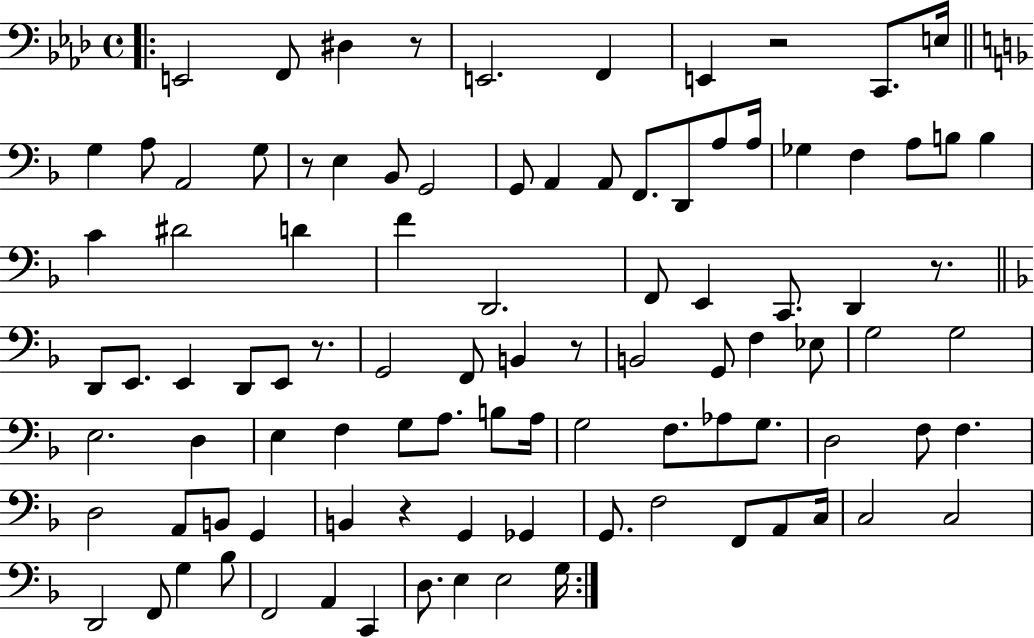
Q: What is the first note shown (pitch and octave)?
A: E2